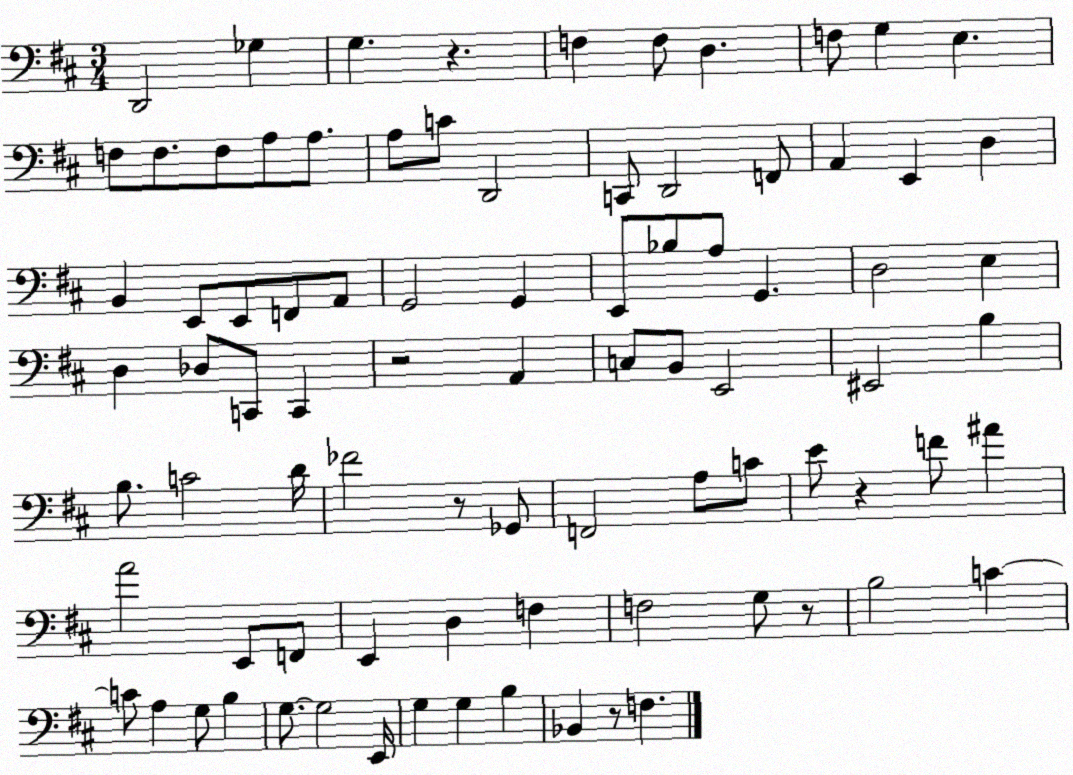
X:1
T:
M:3/4
L:1/8
K:D clef=bass
D,,4 _G,2 | G,3 z3 | =F,2 =F, D,3 | =F, G,2 E,3 |
=F, =F,3/2 =F, A, A,3/2 | A, =C D,,4 | =C,, D,,4 =F,, | A,,2 E,,2 D,2 |
B,,2 E,, E,, =F,, A,, | G,,4 G,,2 | E,, _B, A, G,,3 | D,4 E,2 |
D,2 _D, =C,, =C,,2 | z4 A,,2 | =C, B,, E,,4 | ^E,,4 B,2 |
B,3/2 =C4 D/2 | _F4 z _G,, | =F,,4 A, =C | E z2 =F ^A2 |
A4 E,, =F,, | E,,2 D,2 =F,2 | =F,4 G, z | B,4 =C2- |
=C A,2 G, B,2 | G,3/2- G,4 E,,/2 | G,2 G,2 B,2 | _B,,2 z =F,3 |]